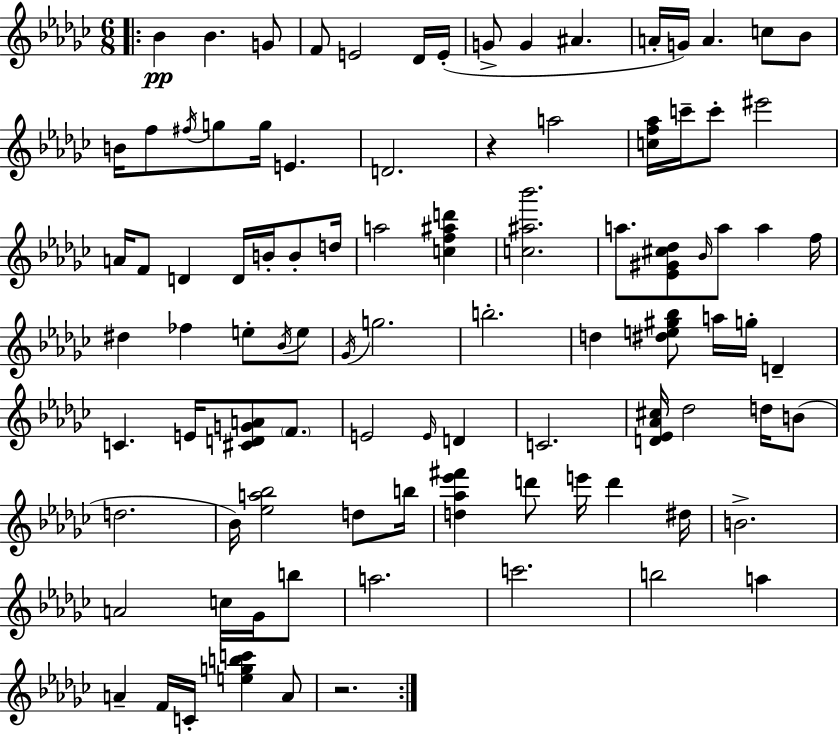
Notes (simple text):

Bb4/q Bb4/q. G4/e F4/e E4/h Db4/s E4/s G4/e G4/q A#4/q. A4/s G4/s A4/q. C5/e Bb4/e B4/s F5/e {F#5/s} G5/e G5/s E4/q. D4/h. R/q A5/h [C5,F5,Ab5]/s C6/s C6/e E#6/h A4/s F4/e D4/q D4/s B4/s B4/e D5/s A5/h [C5,F5,A#5,D6]/q [C5,A#5,Bb6]/h. A5/e. [Eb4,G#4,C#5,Db5]/e {Bb4/s} A5/e A5/q F5/s D#5/q Fb5/q E5/e {Bb4/s} E5/e {Gb4/s} G5/h. B5/h. D5/q [D#5,E5,G#5,Bb5]/e A5/s G5/s D4/q C4/q. E4/s [C#4,D4,G4,A4]/e F4/e. E4/h {E4/s} D4/q C4/h. [D4,Eb4,Ab4,C#5]/s Db5/h D5/s B4/e D5/h. Bb4/s [Eb5,A5,Bb5]/h D5/e B5/s [D5,Ab5,Eb6,F#6]/q D6/e E6/s D6/q D#5/s B4/h. A4/h C5/s Gb4/s B5/e A5/h. C6/h. B5/h A5/q A4/q F4/s C4/s [E5,G5,B5,C6]/q A4/e R/h.